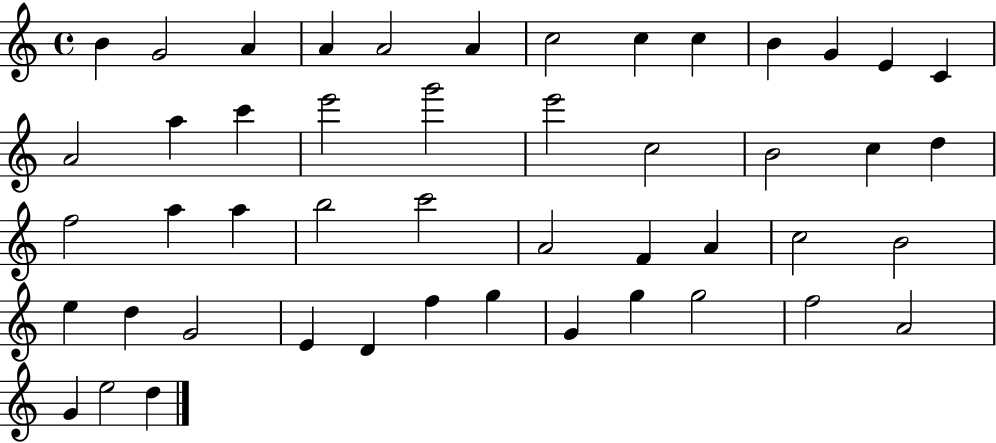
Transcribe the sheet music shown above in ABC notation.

X:1
T:
M:C
L:1/8
K:C
B2 G4 A2 | A2 A4 A2 | c4 c2 c2 | B2 G2 E2 C2 |
A4 a2 c'2 | e'4 g'4 | e'4 c4 | B4 c2 d2 |
f4 a2 a2 | b4 c'4 | A4 F2 A2 | c4 B4 |
e2 d2 G4 | E2 D2 f2 g2 | G2 g2 g4 | f4 A4 |
G2 e4 d2 |]